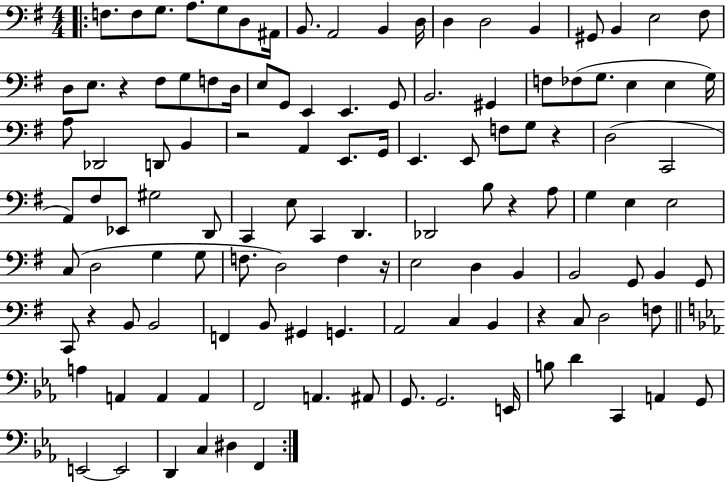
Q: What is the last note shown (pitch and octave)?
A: F2